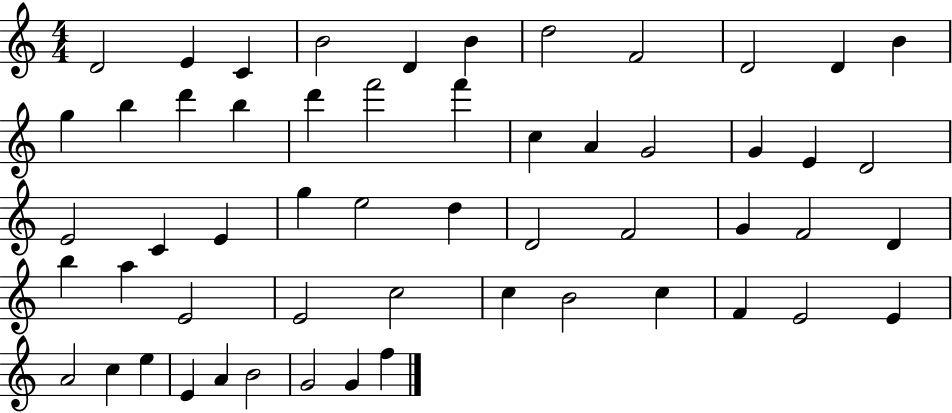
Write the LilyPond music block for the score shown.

{
  \clef treble
  \numericTimeSignature
  \time 4/4
  \key c \major
  d'2 e'4 c'4 | b'2 d'4 b'4 | d''2 f'2 | d'2 d'4 b'4 | \break g''4 b''4 d'''4 b''4 | d'''4 f'''2 f'''4 | c''4 a'4 g'2 | g'4 e'4 d'2 | \break e'2 c'4 e'4 | g''4 e''2 d''4 | d'2 f'2 | g'4 f'2 d'4 | \break b''4 a''4 e'2 | e'2 c''2 | c''4 b'2 c''4 | f'4 e'2 e'4 | \break a'2 c''4 e''4 | e'4 a'4 b'2 | g'2 g'4 f''4 | \bar "|."
}